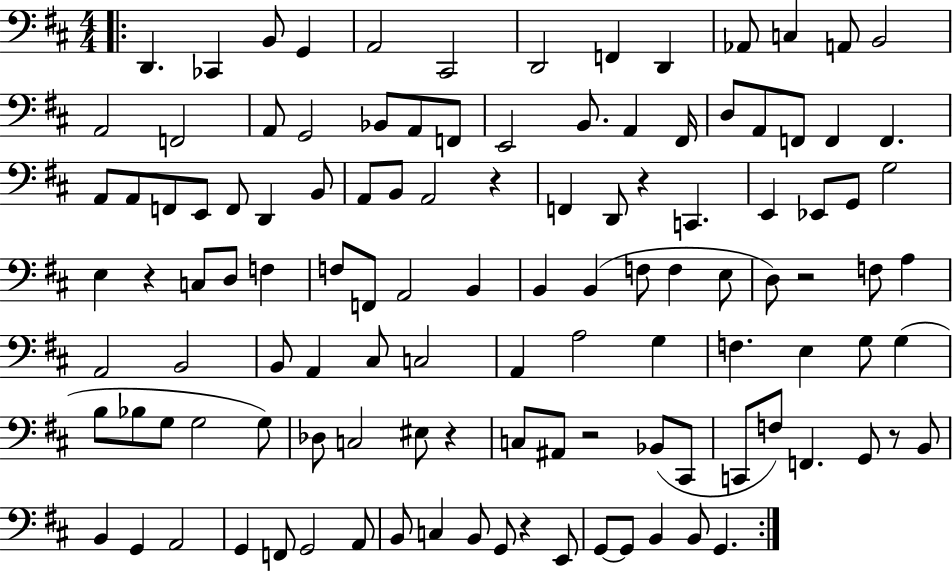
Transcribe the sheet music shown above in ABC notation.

X:1
T:
M:4/4
L:1/8
K:D clef=bass
|: D,,3 _C,,2 B,, G,,2 | A,,4 C,,4 | D,,4 =F,,2 D,,2 | _A,, =C,2 =A,, B,,4 |
A,,4 =F,,4 | A,, G,,4 _B,, A,, =F,, | E,,4 B,,3/2 A,,2 F,,/2 | D, A,, =F,, =F,,2 =F,,3 |
A,, A,, =F,, E,, =F,, D,,2 B,, | A,, B,, A,,4 z2 | =F,,2 D,, z2 =C,,3 | E,,2 _E,, G,, G,4 |
E,2 z2 =C, D, =F,2 | =F, =F,, A,,4 B,,2 | B,,2 (B,,2 =F, =F,2 E, | D,) z4 =F, A,2 |
A,,4 B,,4 | B,, A,,2 C, =C,4 | A,,2 A,4 G,2 | =F,3 E,2 G, (G,2 |
B, _B, G, G,4 G,) | _D, =C,4 ^E, z2 | =C, ^A,, z4 (_B,, ^C,, | =C,, =F,) =F,,3 G,, z B,, |
B,,2 G,,2 A,,4 | G,,2 =F,, G,,4 A,, | B,, =C,2 B,, G,, z2 E,, | G,,- G,, B,,2 B,, G,,3 :|